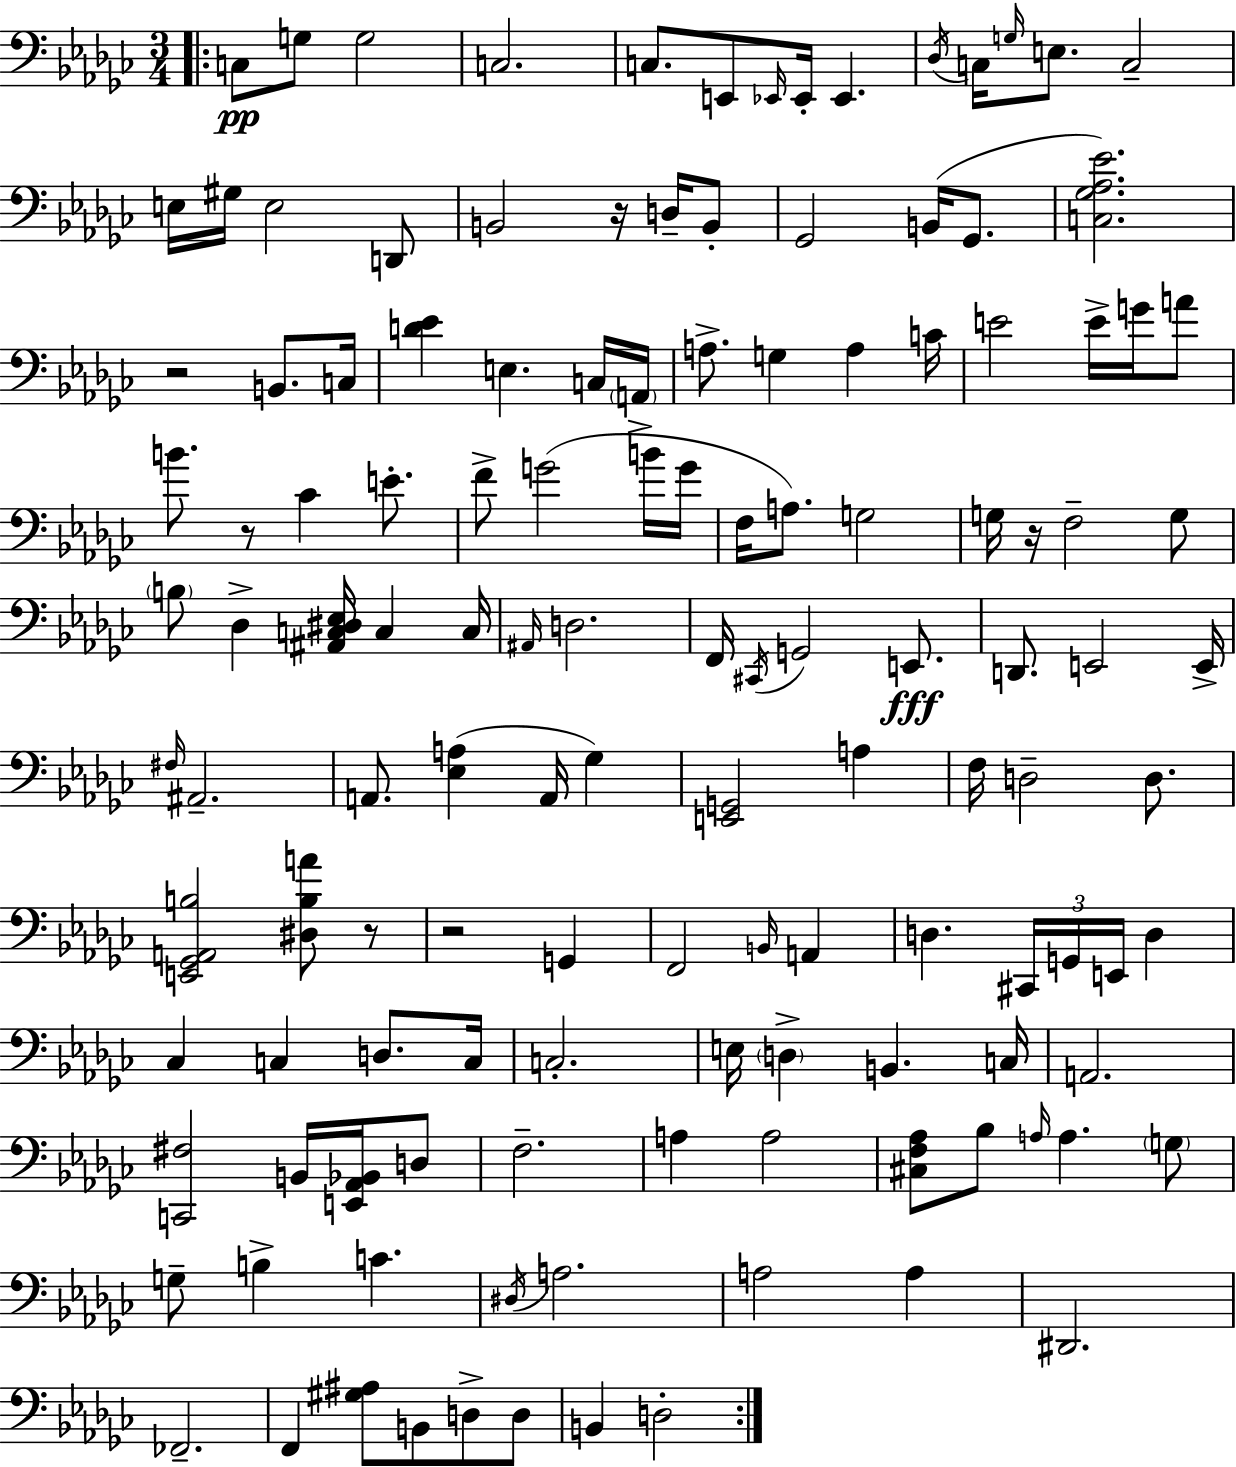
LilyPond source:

{
  \clef bass
  \numericTimeSignature
  \time 3/4
  \key ees \minor
  \repeat volta 2 { \bar ".|:" c8\pp g8 g2 | c2. | c8. e,8 \grace { ees,16 } ees,16-. ees,4. | \acciaccatura { des16 } c16 \grace { g16 } e8. c2-- | \break e16 gis16 e2 d,8 | b,2 r16 d16-- b,8-. | ges,2 b,16( ges,8. | <c ges aes ees'>2.) | \break r2 b,8. c16 | <d' ees'>4 e4. c16 \parenthesize a,16-> | a8.-> g4 a4 c'16 | e'2 e'16-> g'16 a'8 | \break b'8. r8 ces'4 e'8.-. | f'8-> g'2( b'16 g'16 | f16 a8.) g2 | g16 r16 f2-- g8 | \break \parenthesize b8 des4-> <ais, c dis ees>16 c4 c16 | \grace { ais,16 } d2. | f,16 \acciaccatura { cis,16 } g,2 e,8.\fff | d,8. e,2 e,16-> | \break \grace { fis16 } ais,2.-- | a,8. <ees a>4( a,16 ges4) | <e, g,>2 a4 | f16 d2-- d8. | \break <e, ges, a, b>2 <dis b a'>8 r8 | r2 g,4 | f,2 \grace { b,16 } a,4 | d4. \tuplet 3/2 { cis,16 g,16 e,16 } d4 | \break ces4 c4 d8. c16 | c2.-. | e16 \parenthesize d4-> b,4. c16 | a,2. | \break <c, fis>2 b,16 <e, aes, bes,>16 d8 | f2.-- | a4 a2 | <cis f aes>8 bes8 \grace { a16 } a4. \parenthesize g8 | \break g8-- b4-> c'4. | \acciaccatura { dis16 } a2. | a2 a4 | dis,2. | \break fes,2.-- | f,4 <gis ais>8 b,8 d8-> d8 | b,4 d2-. | }
}